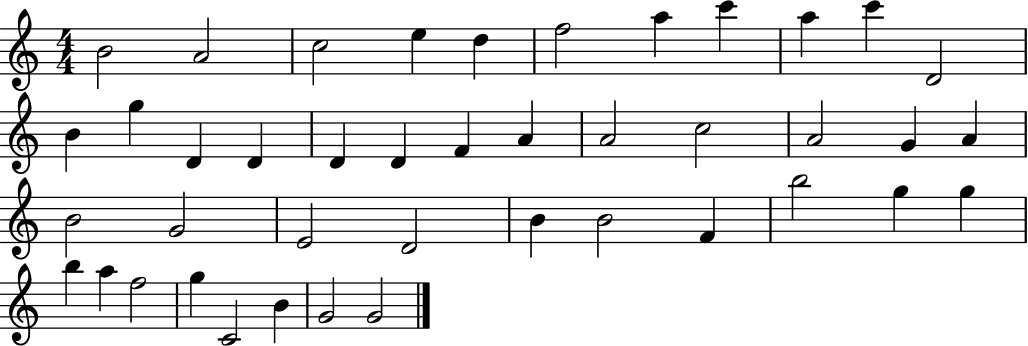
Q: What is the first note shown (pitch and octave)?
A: B4